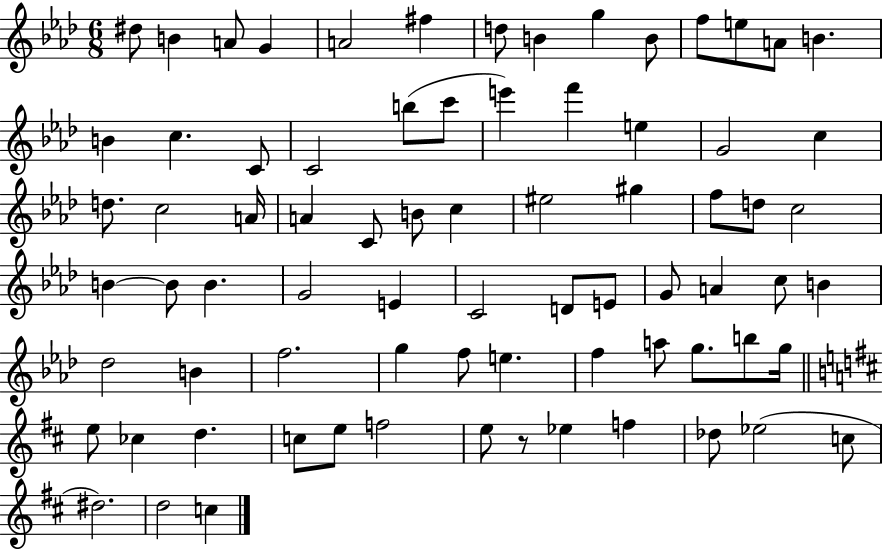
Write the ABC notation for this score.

X:1
T:
M:6/8
L:1/8
K:Ab
^d =B2 =A G2 | =A4 ^f2 | =d =B2 g2 =B | f =e =A =B3 |
=B2 c3 C | C4 (=b c' | =e'2) f'2 =e2 | G4 c2 |
=d3/2 c4 =A/2 | =A2 C =B c2 | ^e4 ^g2 | f =d c4 |
=B2- =B =B3 | G4 =E2 | C4 =D =E | G =A2 c =B2 |
d4 =B2 | f6 | g2 f =e3 | f2 =a g3/2 =b g/2 ||
K:D
e _c2 d3 | =c e =f4 | e z _e2 =f2 | _d (_e4 =c |
^d6) | d4 =c2 |]